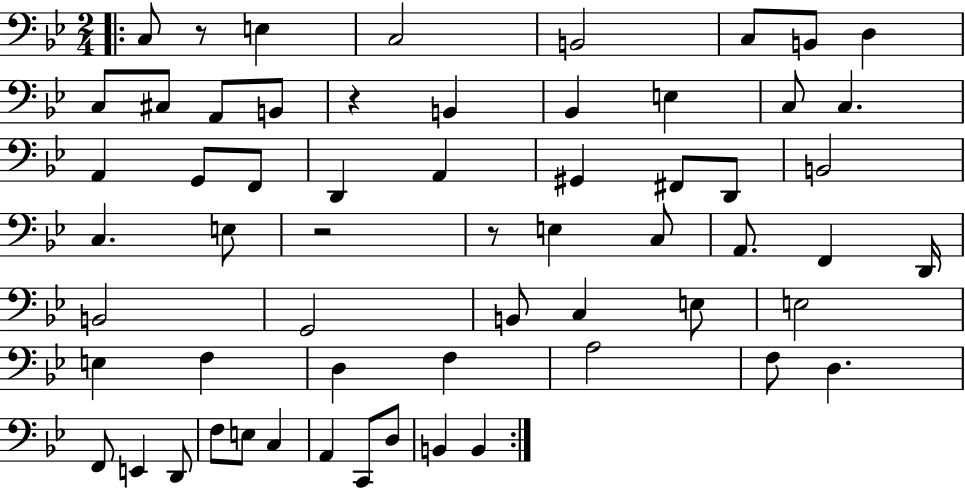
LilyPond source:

{
  \clef bass
  \numericTimeSignature
  \time 2/4
  \key bes \major
  \repeat volta 2 { \bar ".|:" c8 r8 e4 | c2 | b,2 | c8 b,8 d4 | \break c8 cis8 a,8 b,8 | r4 b,4 | bes,4 e4 | c8 c4. | \break a,4 g,8 f,8 | d,4 a,4 | gis,4 fis,8 d,8 | b,2 | \break c4. e8 | r2 | r8 e4 c8 | a,8. f,4 d,16 | \break b,2 | g,2 | b,8 c4 e8 | e2 | \break e4 f4 | d4 f4 | a2 | f8 d4. | \break f,8 e,4 d,8 | f8 e8 c4 | a,4 c,8 d8 | b,4 b,4 | \break }
}